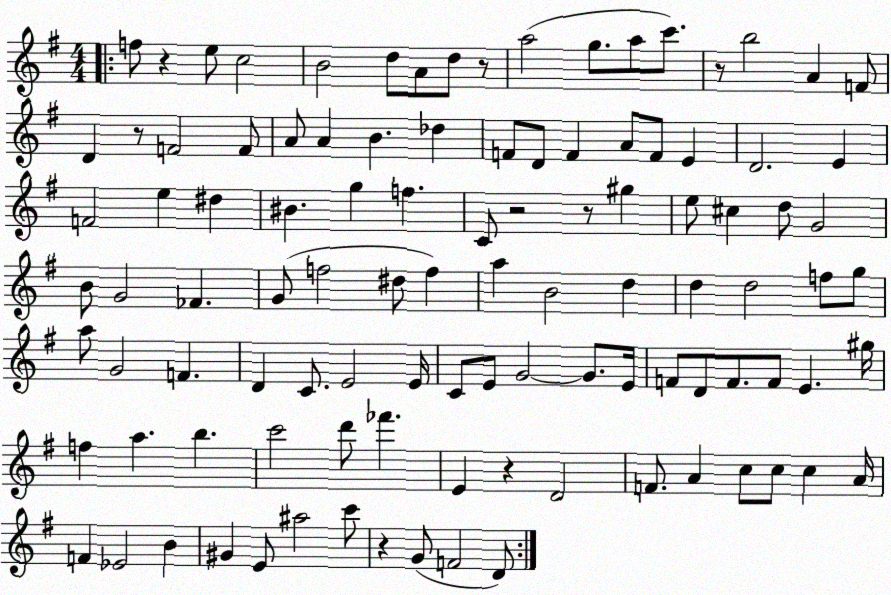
X:1
T:
M:4/4
L:1/8
K:G
|: =f z2 e c4 | B4 d A d z | (a4 g3/2 a c'3/2) | z b4 A2 =F |
D2 z =F4 =F | A A2 B3 _d2 | =F D =F2 A =F E2 | D6 E2 |
=F4 e2 ^d2 | ^B3 g2 =f3 | C z4 z ^g2 | e ^c2 d G4 |
B G4 _F3 | (G =f4 ^d =f2) | a2 B4 d2 | d2 d4 =f g |
a G4 =F3 | D2 C3/2 E4 E/2 | C E G4- G3/2 E/2 | =F D =F3/2 =F E3 ^g/2 |
=f2 a3 b3 | c'4 d' _f'3 | E2 z2 D4 | =F3/2 A2 c c c2 A/2 |
=F2 _E4 B2 | ^G2 E ^a4 c' | z2 (G =F4 D) :|